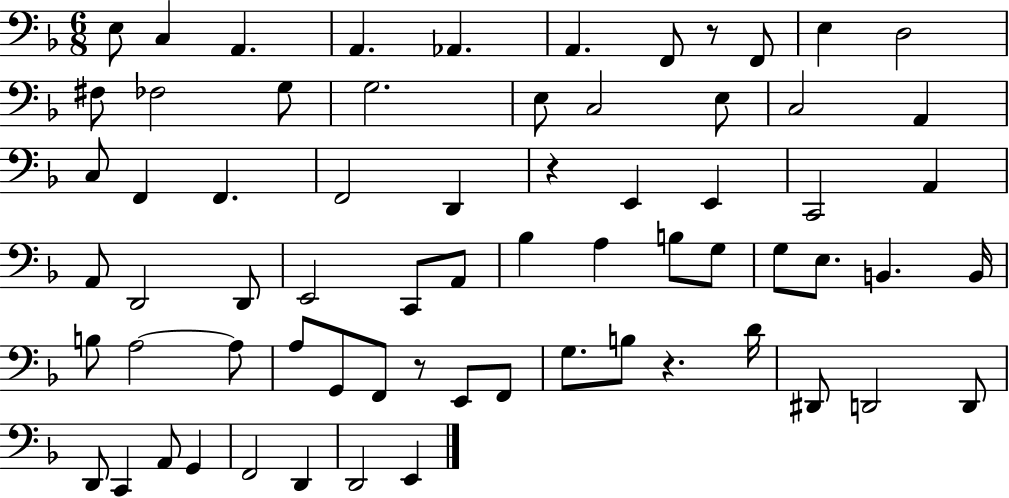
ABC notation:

X:1
T:
M:6/8
L:1/8
K:F clef=bass
E, C,2 A,,3 | A,,3 _A,,3 | A,,3 F,, z F,, | E,2 D,4 |
^F, _F,4 G, | G,6 | E, C,4 E, | C,4 A,,2 |
C, F,,2 F,,3 | F,,4 D,,2 | z2 E,,2 E,,2 | C,,4 A,,2 |
A,, D,,4 D,, | E,,4 C,, A,, | B,2 A,2 =B, G, | G, E,3/2 =B,,3 =B,,/2 |
=B, A,4- A, | A, G,, F,, z E,, F,, | G,3/2 =B, z3 D/2 | ^D,, =D,,4 =D,, |
D,, C,,2 A,, G,,2 | F,,4 D,,2 | D,,4 E,,2 |]